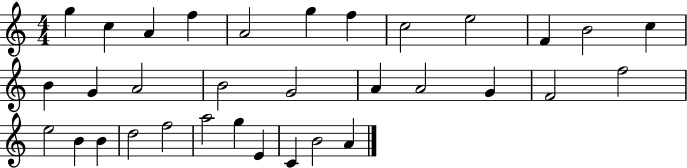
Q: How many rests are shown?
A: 0